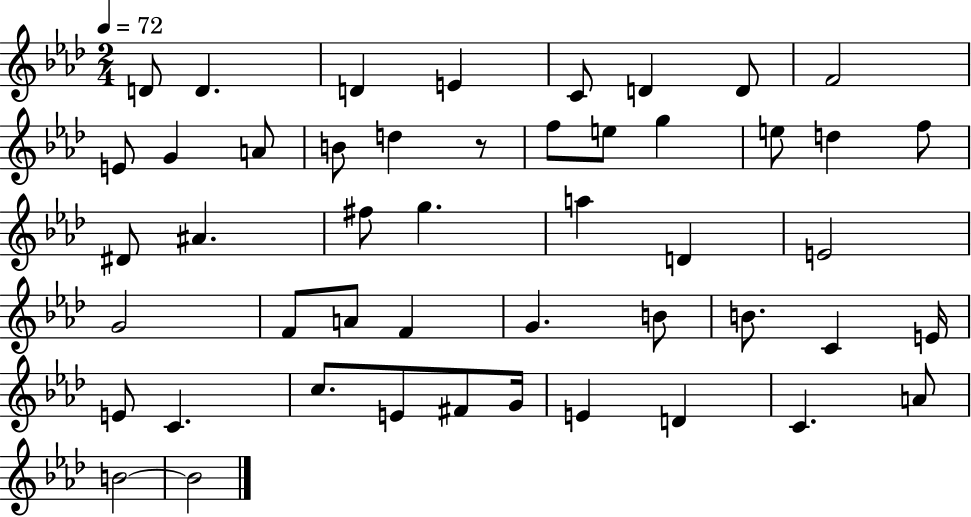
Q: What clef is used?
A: treble